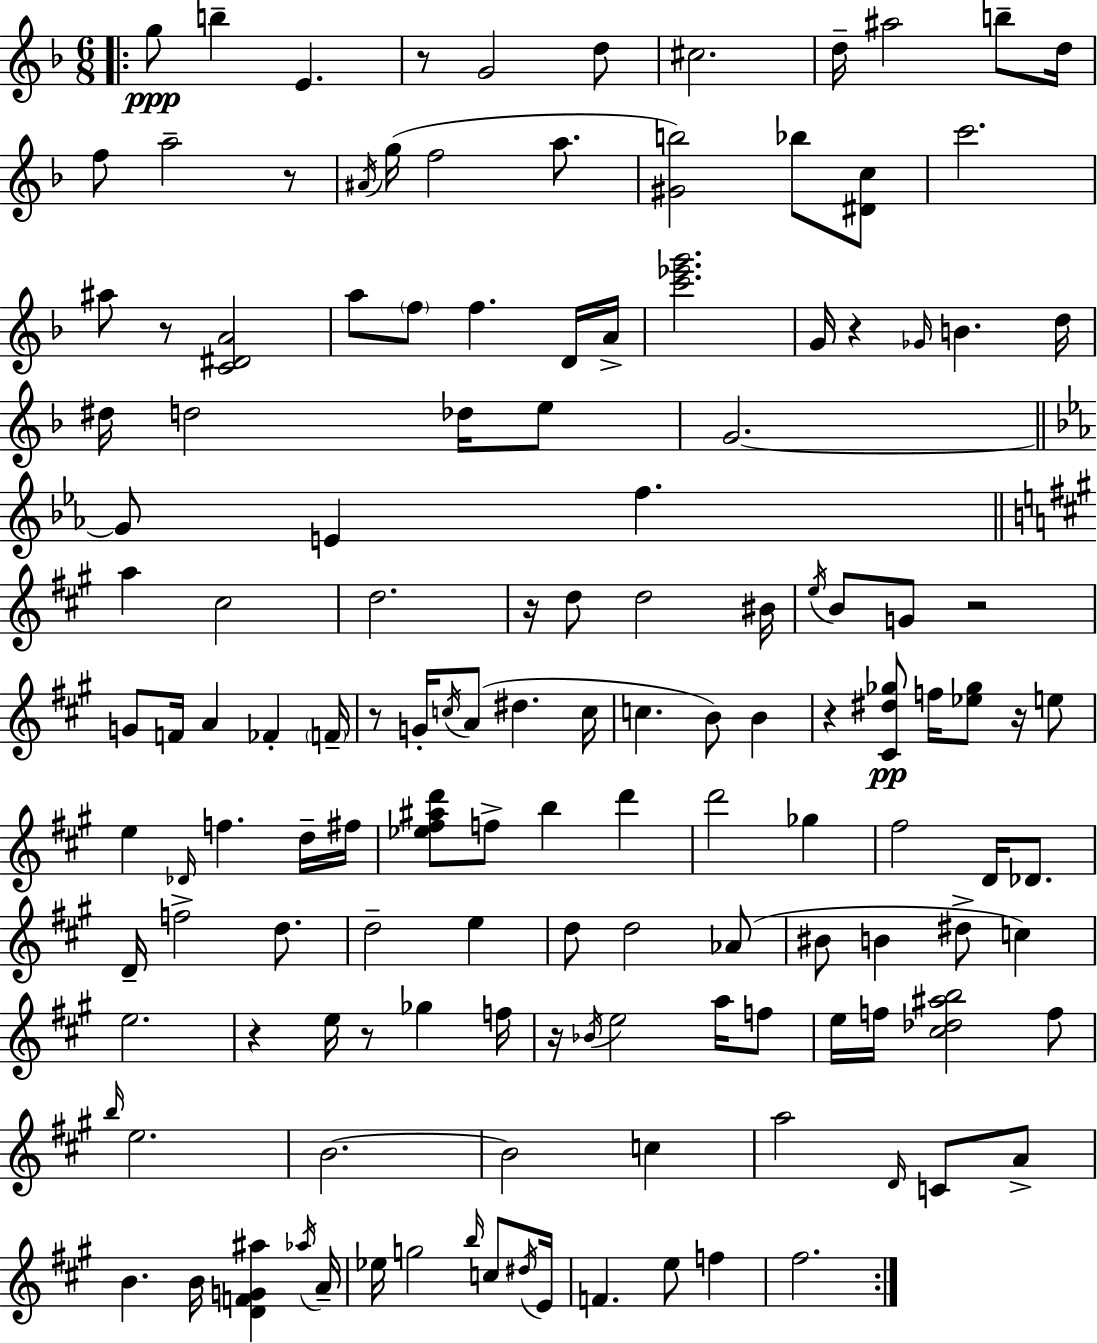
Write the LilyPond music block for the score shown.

{
  \clef treble
  \numericTimeSignature
  \time 6/8
  \key f \major
  \repeat volta 2 { \bar ".|:" g''8\ppp b''4-- e'4. | r8 g'2 d''8 | cis''2. | d''16-- ais''2 b''8-- d''16 | \break f''8 a''2-- r8 | \acciaccatura { ais'16 }( g''16 f''2 a''8. | <gis' b''>2) bes''8 <dis' c''>8 | c'''2. | \break ais''8 r8 <c' dis' a'>2 | a''8 \parenthesize f''8 f''4. d'16 a'16-> | <c''' ees''' g'''>2. | g'16 r4 \grace { ges'16 } b'4. d''16 | \break dis''16 d''2 des''16 e''8 | g'2.~ | \bar "||" \break \key ees \major g'8 e'4 f''4. | \bar "||" \break \key a \major a''4 cis''2 | d''2. | r16 d''8 d''2 bis'16 | \acciaccatura { e''16 } b'8 g'8 r2 | \break g'8 f'16 a'4 fes'4-. \parenthesize f'16-- | r8 g'16-. \acciaccatura { c''16 } a'8( dis''4. c''16 | c''4. b'8) b'4 | r4 <cis' dis'' ges''>8\pp f''16 <ees'' ges''>8 r16 e''8 | \break e''4 \grace { des'16 } f''4. d''16-- fis''16 | <ees'' fis'' ais'' d'''>8 f''8-> b''4 d'''4 | d'''2 ges''4 | fis''2 d'16 des'8. | \break d'16-- f''2-> d''8. | d''2-- e''4 | d''8 d''2 aes'8( | bis'8 b'4 dis''8-> c''4) | \break e''2. | r4 e''16 r8 ges''4 f''16 | r16 \acciaccatura { bes'16 } e''2 a''16 f''8 | e''16 f''16 <cis'' des'' ais'' b''>2 f''8 | \break \grace { b''16 } e''2. | b'2.~ | b'2 c''4 | a''2 \grace { d'16 } c'8 a'8-> | \break b'4. b'16 <d' f' g' ais''>4 \acciaccatura { aes''16 } a'16-- | ees''16 g''2 \grace { b''16 } c''8 \acciaccatura { dis''16 } e'16 | f'4. e''8 f''4 | fis''2. | \break }
}